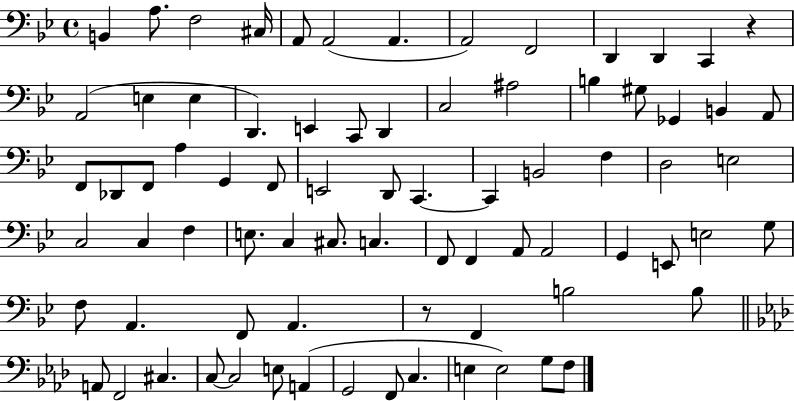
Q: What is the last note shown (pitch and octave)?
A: F3